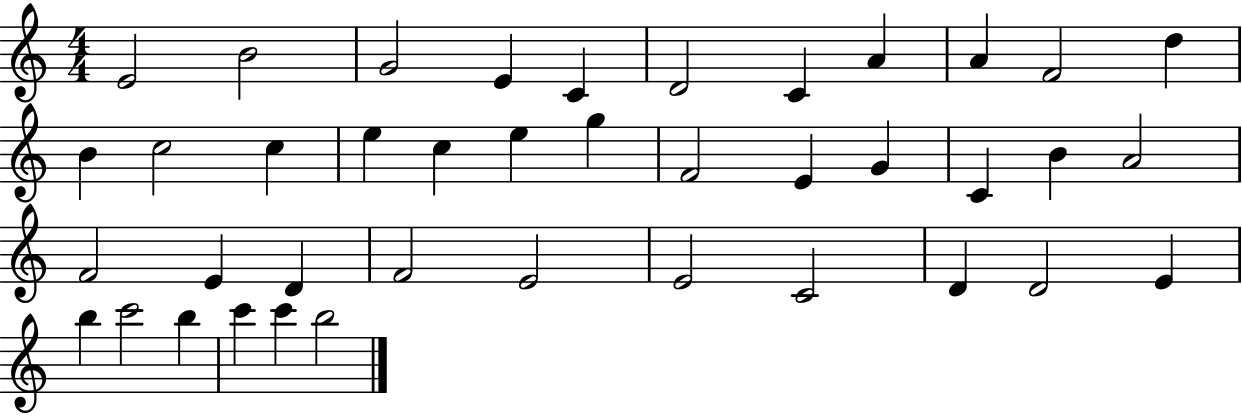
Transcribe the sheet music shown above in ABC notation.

X:1
T:
M:4/4
L:1/8
K:C
E4 B4 | G4 E2 C2 | D4 C2 A2 | A2 F4 d2 |
B2 c4 c2 | e2 c2 e2 g2 | F4 E2 G2 | C2 B2 A4 |
F4 E2 D2 | F4 E4 | E4 C4 | D2 D4 E2 |
b2 c'4 b2 | c'2 c'2 b4 |]